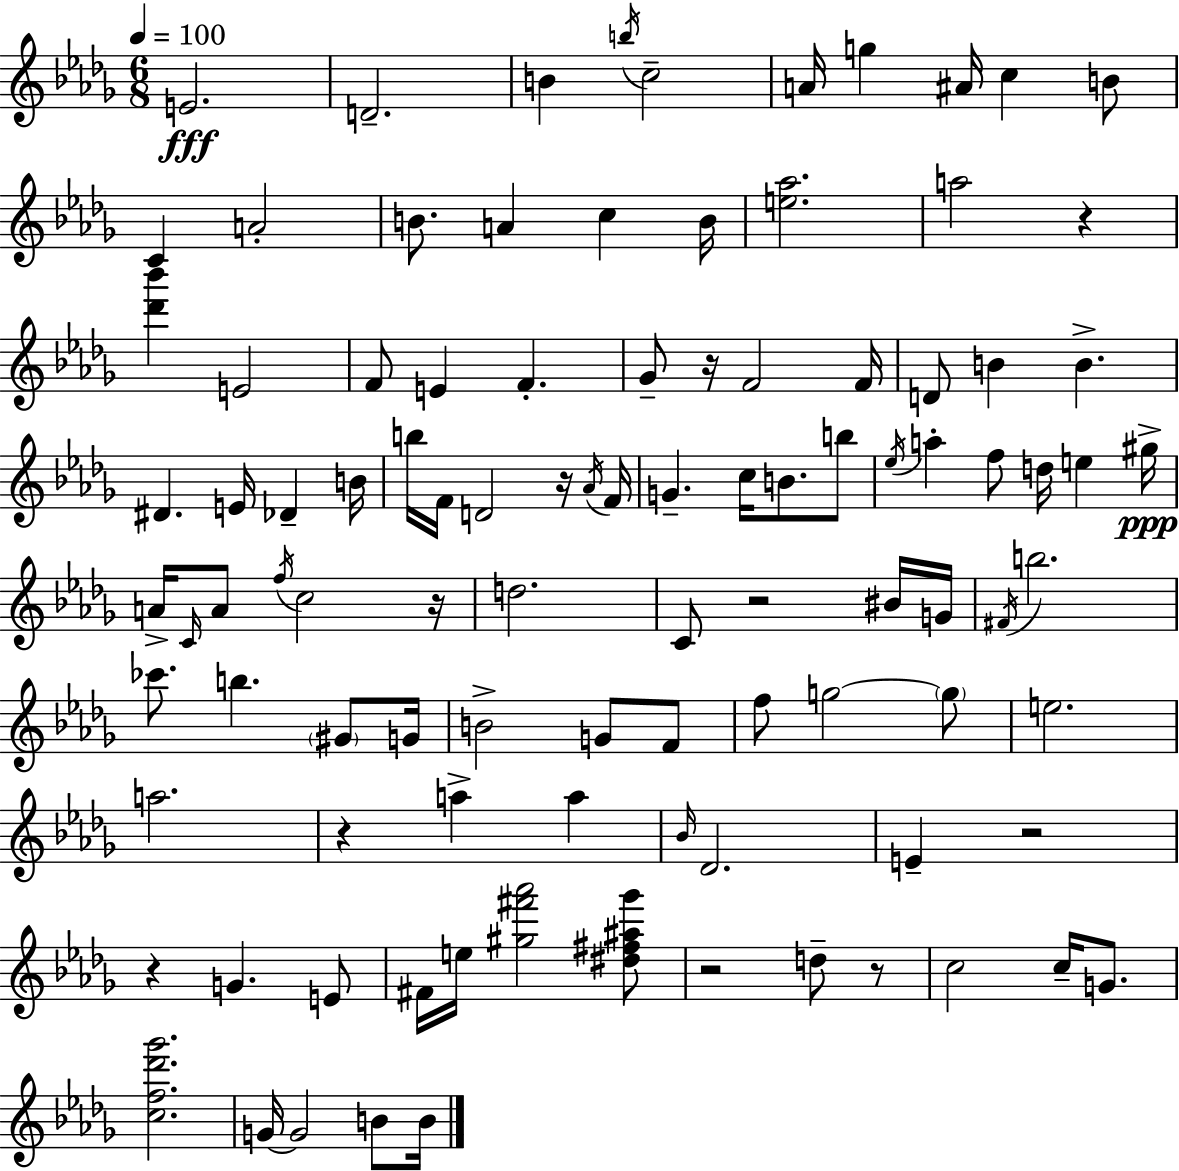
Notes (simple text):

E4/h. D4/h. B4/q {B5/s} C5/h A4/s G5/q A#4/s C5/q B4/e C4/q A4/h B4/e. A4/q C5/q B4/s [E5,Ab5]/h. A5/h R/q [Db6,Bb6]/q E4/h F4/e E4/q F4/q. Gb4/e R/s F4/h F4/s D4/e B4/q B4/q. D#4/q. E4/s Db4/q B4/s B5/s F4/s D4/h R/s {Ab4/s} F4/s G4/q. C5/s B4/e. B5/e {Eb5/s} A5/q F5/e D5/s E5/q G#5/s A4/s {C4/s} A4/e {F5/s} C5/h R/s D5/h. C4/e R/h B#4/s G4/s {F#4/s} B5/h. Cb6/e. B5/q. G#4/e G4/s B4/h G4/e F4/e F5/e G5/h G5/e E5/h. A5/h. R/q A5/q A5/q {Bb4/s} Db4/h. E4/q R/h R/q G4/q. E4/e F#4/s E5/s [G#5,F#6,Ab6]/h [D#5,F#5,A#5,Gb6]/e R/h D5/e R/e C5/h C5/s G4/e. [C5,F5,Db6,Gb6]/h. G4/s G4/h B4/e B4/s